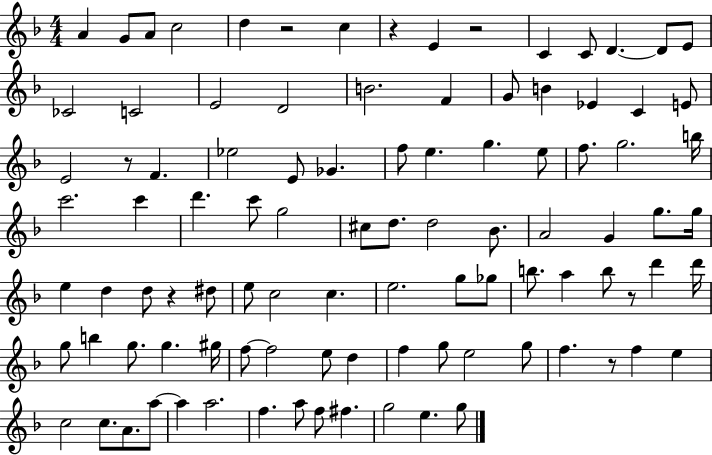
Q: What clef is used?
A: treble